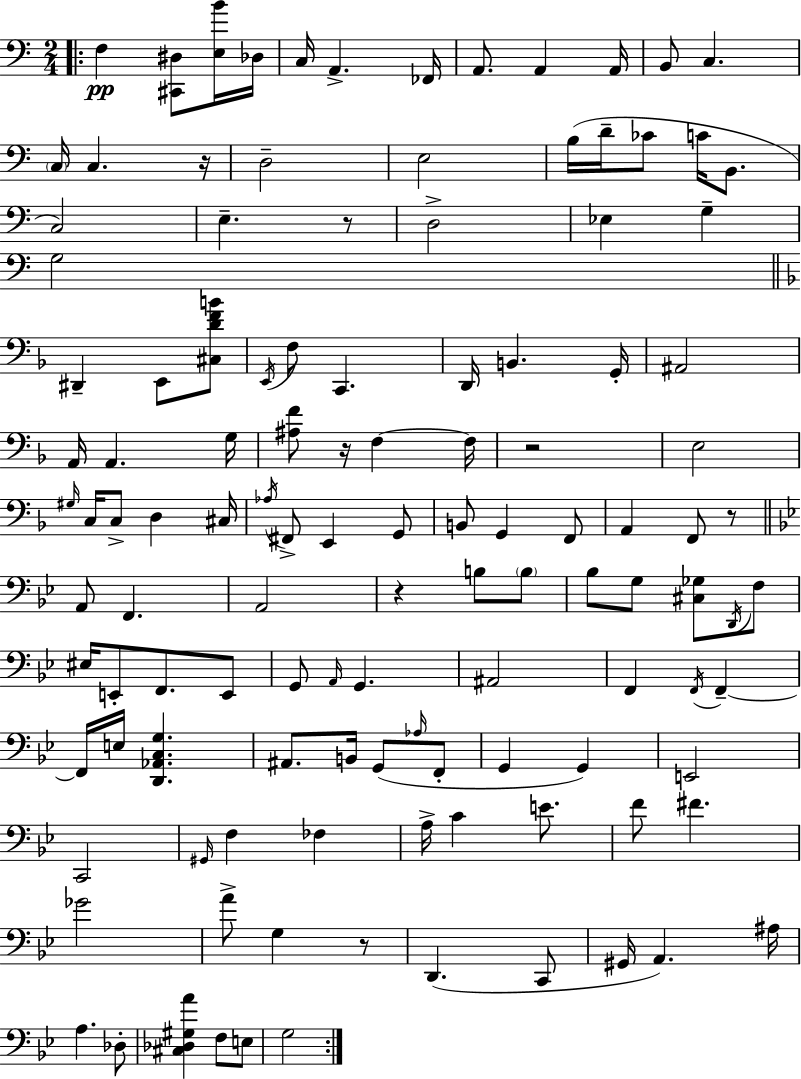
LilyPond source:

{
  \clef bass
  \numericTimeSignature
  \time 2/4
  \key c \major
  \repeat volta 2 { \bar ".|:" f4\pp <cis, dis>8 <e b'>16 des16 | c16 a,4.-> fes,16 | a,8. a,4 a,16 | b,8 c4. | \break \parenthesize c16 c4. r16 | d2-- | e2 | b16( d'16-- ces'8 c'16 b,8. | \break c2) | e4.-- r8 | d2-> | ees4 g4-- | \break g2 | \bar "||" \break \key d \minor dis,4-- e,8 <cis d' f' b'>8 | \acciaccatura { e,16 } f8 c,4. | d,16 b,4. g,16-. | ais,2 | \break a,16 a,4. g16 | <ais f'>8 r16 f4~ f16 | r2 | e2 | \break \grace { gis16 } c16 c8-> d4 cis16 | \acciaccatura { aes16 } fis,8-> e,4 g,8 | b,8 g,4 f,8 | a,4 f,8 r8 | \break \bar "||" \break \key bes \major a,8 f,4. | a,2 | r4 b8 \parenthesize b8 | bes8 g8 <cis ges>8 \acciaccatura { d,16 } f8 | \break eis16 e,8-. f,8. e,8 | g,8 \grace { a,16 } g,4. | ais,2 | f,4 \acciaccatura { f,16 } f,4--~ | \break f,16 e16 <d, aes, c g>4. | ais,8. b,16 g,8( \grace { aes16 } f,8-. | g,4 g,4) | e,2 | \break c,2 | \grace { gis,16 } f4 fes4 | a16-> c'4 e'8. | f'8 fis'4. | \break ges'2 | a'8-> g4 r8 | d,4.( c,8 | gis,16 a,4.) ais16 | \break a4. des8-. | <cis des gis a'>4 f8 e8 | g2 | }
}